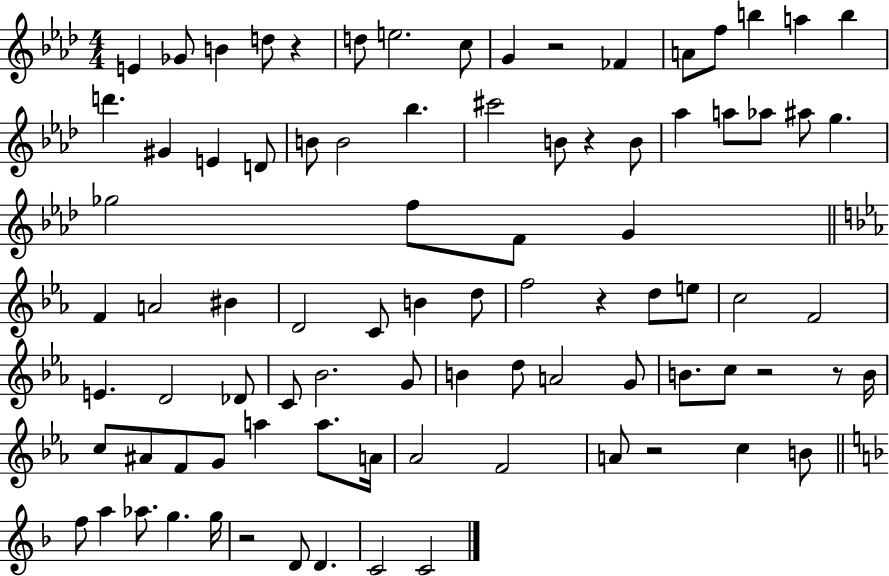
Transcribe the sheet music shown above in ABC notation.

X:1
T:
M:4/4
L:1/8
K:Ab
=E2 _G =B2 =d z2 | =d =e6 c | G2 z4 _F2 | =A f =b2 =a2 =b2 |
=d'3 ^G2 =E2 =D | =B =B4 _b3 | ^c'4 =B z2 =B | a2 =a _a ^a g3 |
_g4 f F =G2 ||
K:Eb
F2 =A4 ^B2 | D4 C =B2 d | f4 z2 d =e | c4 F4 |
=E3 D4 _D | C B6 G | =B2 d =A4 G | =B3/2 c z4 z =B/2 |
c ^A F G =a2 =a3/2 =A/2 | A4 F4 | =A z4 c2 =B ||
K:Dm
f a2 _a3/2 g3 g/2 | z4 D D3 | C4 C4 |]